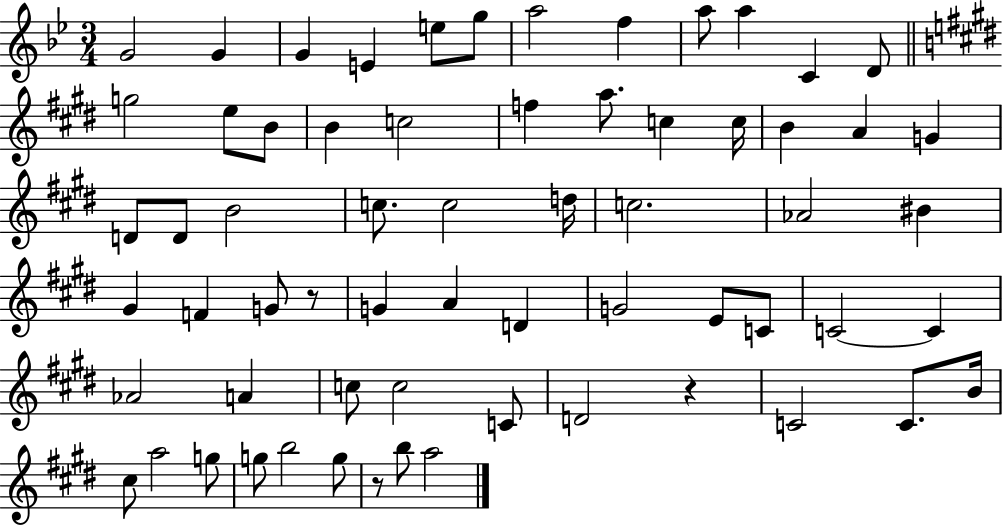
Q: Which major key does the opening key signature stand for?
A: Bb major